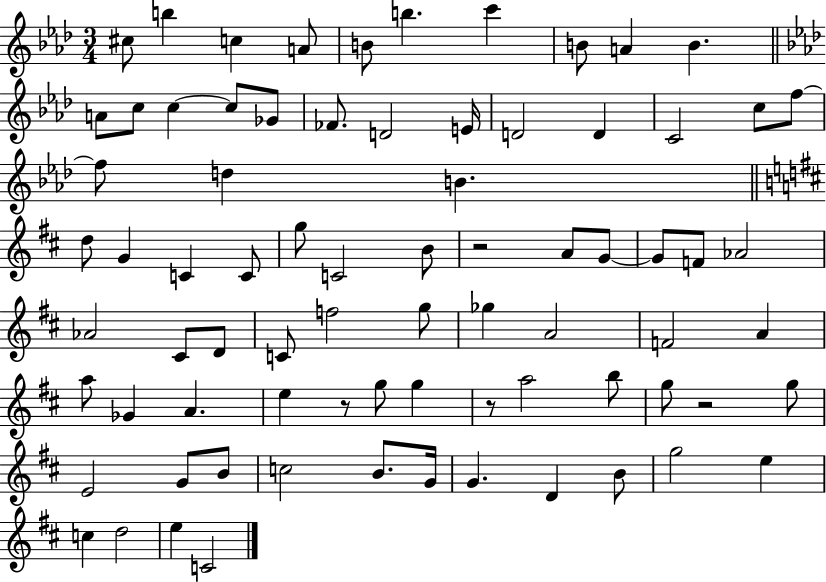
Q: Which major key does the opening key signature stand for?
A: Ab major